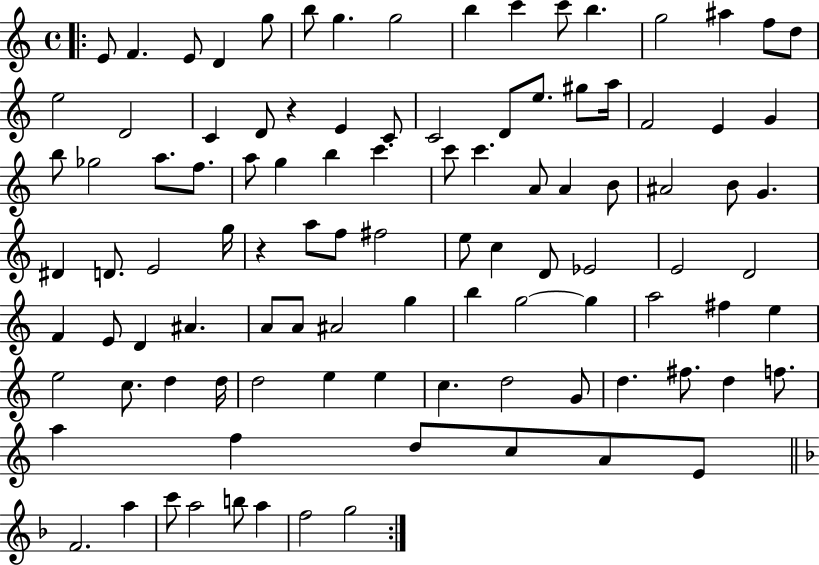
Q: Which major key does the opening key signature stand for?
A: C major